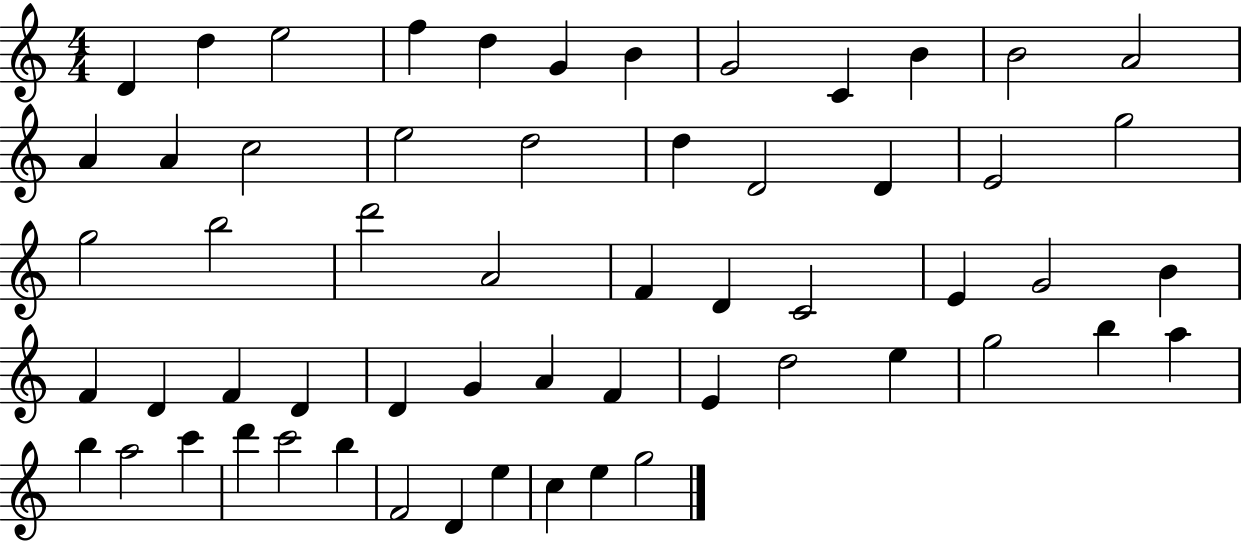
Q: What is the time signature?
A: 4/4